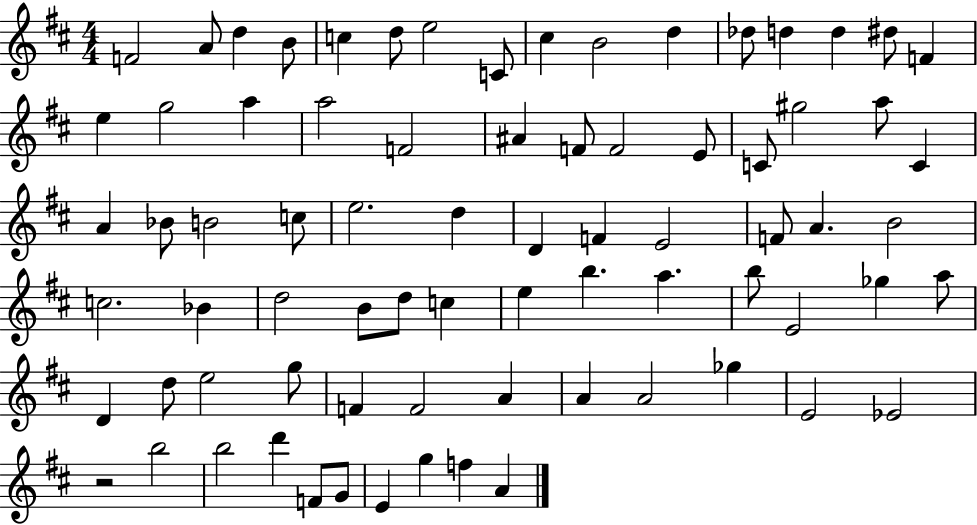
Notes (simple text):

F4/h A4/e D5/q B4/e C5/q D5/e E5/h C4/e C#5/q B4/h D5/q Db5/e D5/q D5/q D#5/e F4/q E5/q G5/h A5/q A5/h F4/h A#4/q F4/e F4/h E4/e C4/e G#5/h A5/e C4/q A4/q Bb4/e B4/h C5/e E5/h. D5/q D4/q F4/q E4/h F4/e A4/q. B4/h C5/h. Bb4/q D5/h B4/e D5/e C5/q E5/q B5/q. A5/q. B5/e E4/h Gb5/q A5/e D4/q D5/e E5/h G5/e F4/q F4/h A4/q A4/q A4/h Gb5/q E4/h Eb4/h R/h B5/h B5/h D6/q F4/e G4/e E4/q G5/q F5/q A4/q